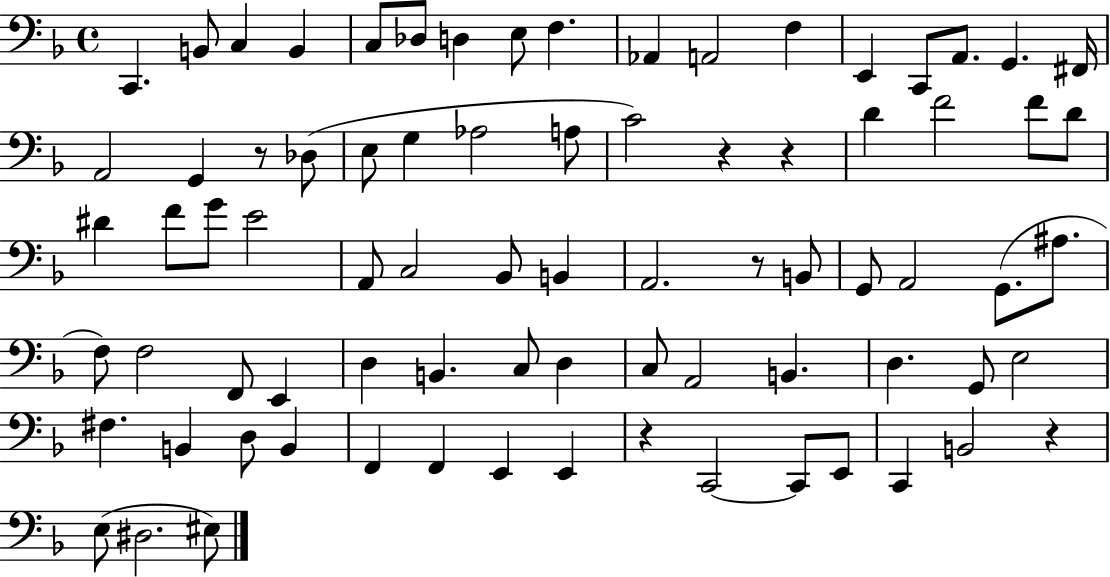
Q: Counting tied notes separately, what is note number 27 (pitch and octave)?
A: F4